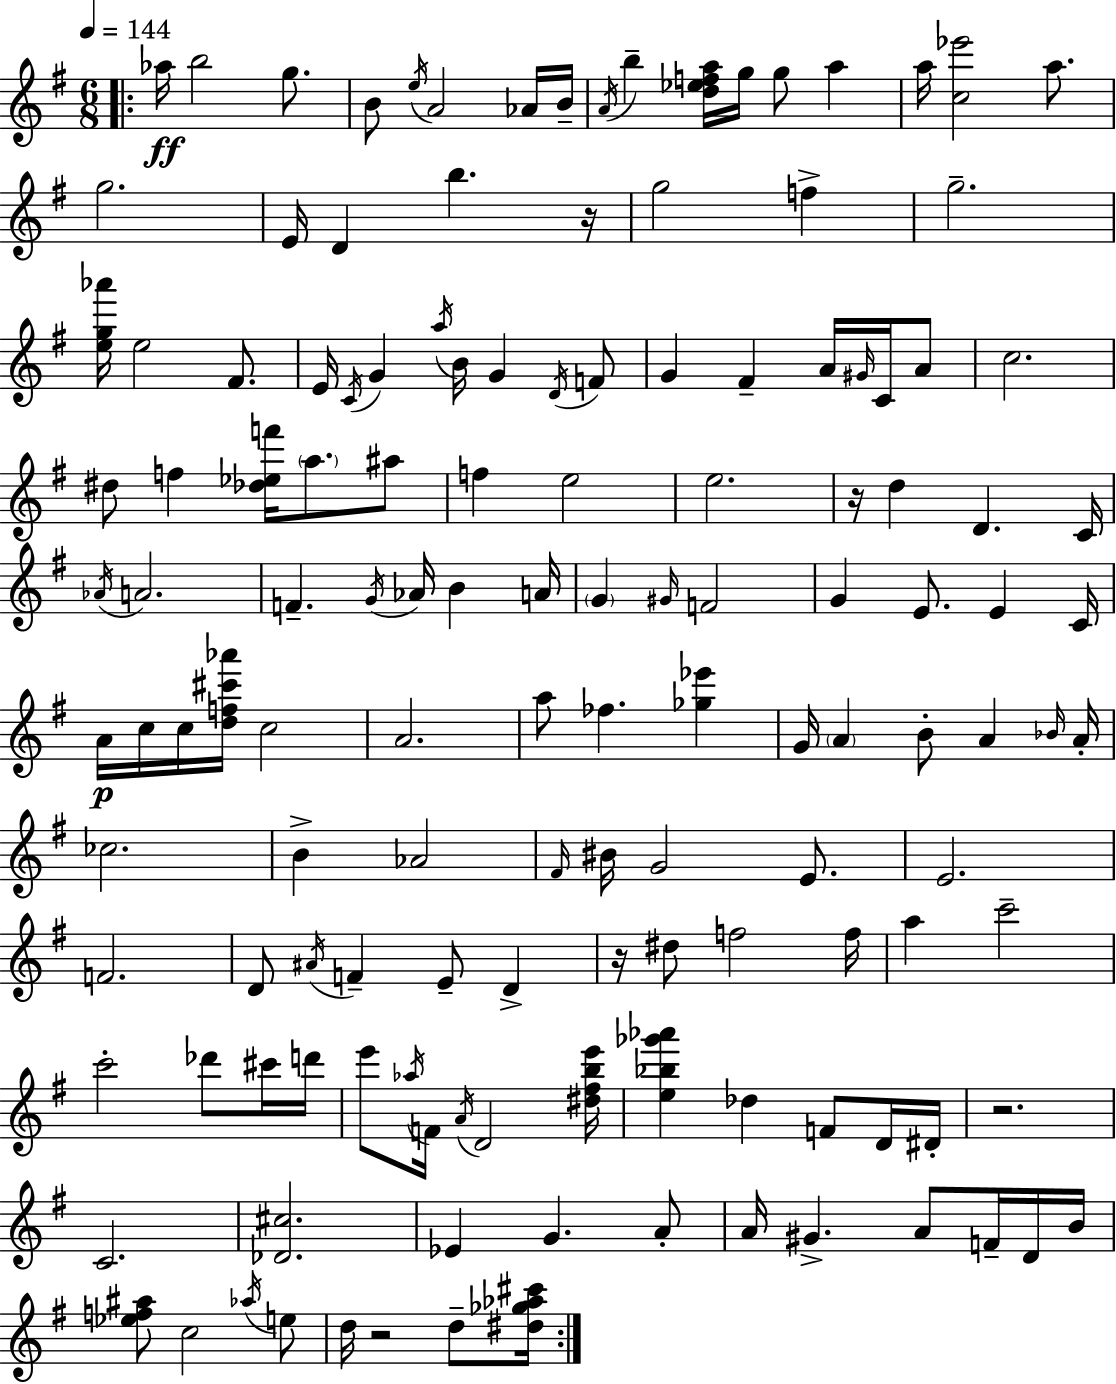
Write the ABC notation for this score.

X:1
T:
M:6/8
L:1/8
Q:1/4=144
K:G
|: !ff!_a/2 b4 g3/2 | B {/e/2} A4 _A/2 !tenuto!B/2 | {/A/2} !tenuto!b2 [d_e=fa]/2 g/2 g a2 | a/2 [c_e']4 a3/2 |
g6 | E/2 D2 b3 z/2 | g4 !accent!=f2 | !tenuto!g6 |
[eg_a']/2 e4 F3/2 | E/2 {/C/2} G2 {/a/2} B/2 G2 {/D/2} =F | G2 !tenuto!F2 A/2 {^G/2} C/2 A | c6 |
^d =f2 [_d_e=f']/2 a3/2 ^a | =f2 e4 | e6 | z/2 d2 D3 C/2 |
{/_A/2} =A6 | !tenuto!=F3 {/G/2} _A/2 B2 =A/2 | G2 {^G/2} =F4 | G2 E3/2 E2 C/2 |
!p!A/2 c/2 c/2 [d=f^c'_a']/2 =c4 | A6 | a _f3 [_g_e']2 | G/2 A2 .B A2 {_B/2} .A/2 |
_c6 | !accent!B2 _A4 | {F/2} ^B/2 G4 E3/2 | E6 |
=F6 | D {/^A/2} !tenuto!=F2 !tenuto!E !accent!D2 | z/2 ^d =f4 =f/2 | a2 !tenuto!c'4 |
.c'4 _d' ^c'/2 =d'/2 | e' {/_a/2} =F/2 {/=A/2} D4 [^d^fbe']/2 | [e_b_g'_a']2 _d2 =F =D/2 .^D/2 | z6 |
C6 | [_D^c]6 | _E2 G3 .A | A/2 !accent!^G3 A !tenuto!=F/2 D/2 B/2 |
[_e=f^a] c4 {/_a/2} =e | d/2 z4 !tenuto!d [^d_g_a^c']/2 :|